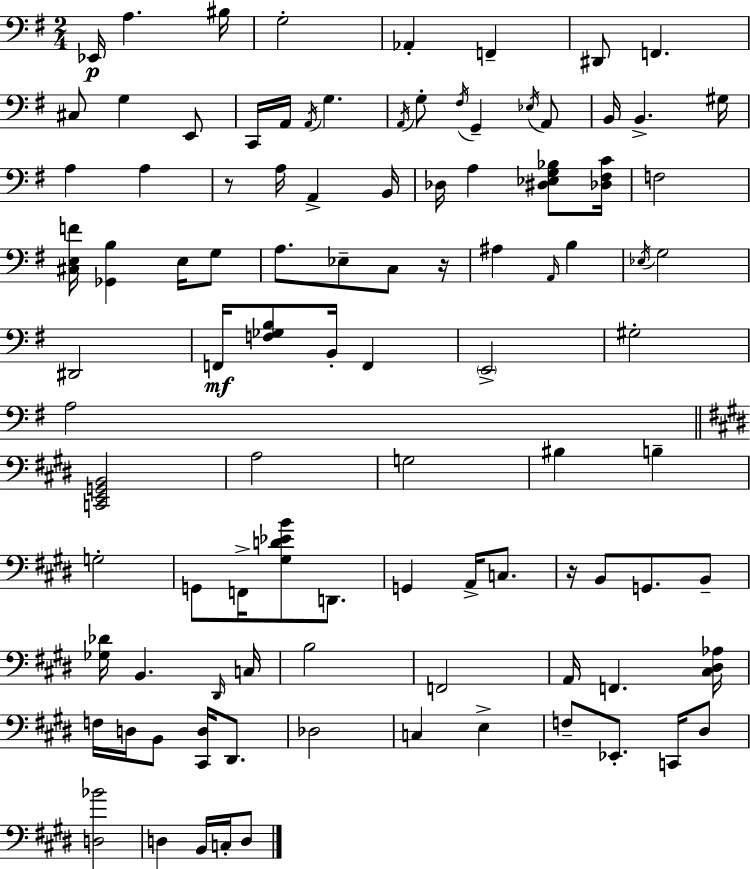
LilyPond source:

{
  \clef bass
  \numericTimeSignature
  \time 2/4
  \key g \major
  ees,16\p a4. bis16 | g2-. | aes,4-. f,4-- | dis,8 f,4. | \break cis8 g4 e,8 | c,16 a,16 \acciaccatura { a,16 } g4. | \acciaccatura { a,16 } g8-. \acciaccatura { fis16 } g,4-- \acciaccatura { ees16 } a,8 | b,16 b,4.-> gis16 | \break a4 a4 | r8 a16 a,4-> b,16 | des16 a4 <dis ees g bes>8 <des fis c'>16 | f2 | \break <cis e f'>16 <ges, b>4 e16 g8 | a8. ees8-- c8 r16 | ais4 \grace { a,16 } b4 | \acciaccatura { ees16 } g2 | \break dis,2 | f,16\mf <f ges b>8 b,16-. f,4 | \parenthesize e,2-> | gis2-. | \break a2 | \bar "||" \break \key e \major <c, e, g, b,>2 | a2 | g2 | bis4 b4-- | \break g2-. | g,8 f,16-> <gis d' ees' b'>8 d,8. | g,4 a,16-> c8. | r16 b,8 g,8. b,8-- | \break <ges des'>16 b,4. \grace { dis,16 } c16 | b2 | f,2 | a,16 f,4. <cis dis aes>16 | \break f16 d16 b,8 <cis, d>16 dis,8. | des2 | c4 e4-> | f8-- ees,8.-. c,16 dis8 | \break <d bes'>2 | d4 b,16 c16-. d8 | \bar "|."
}